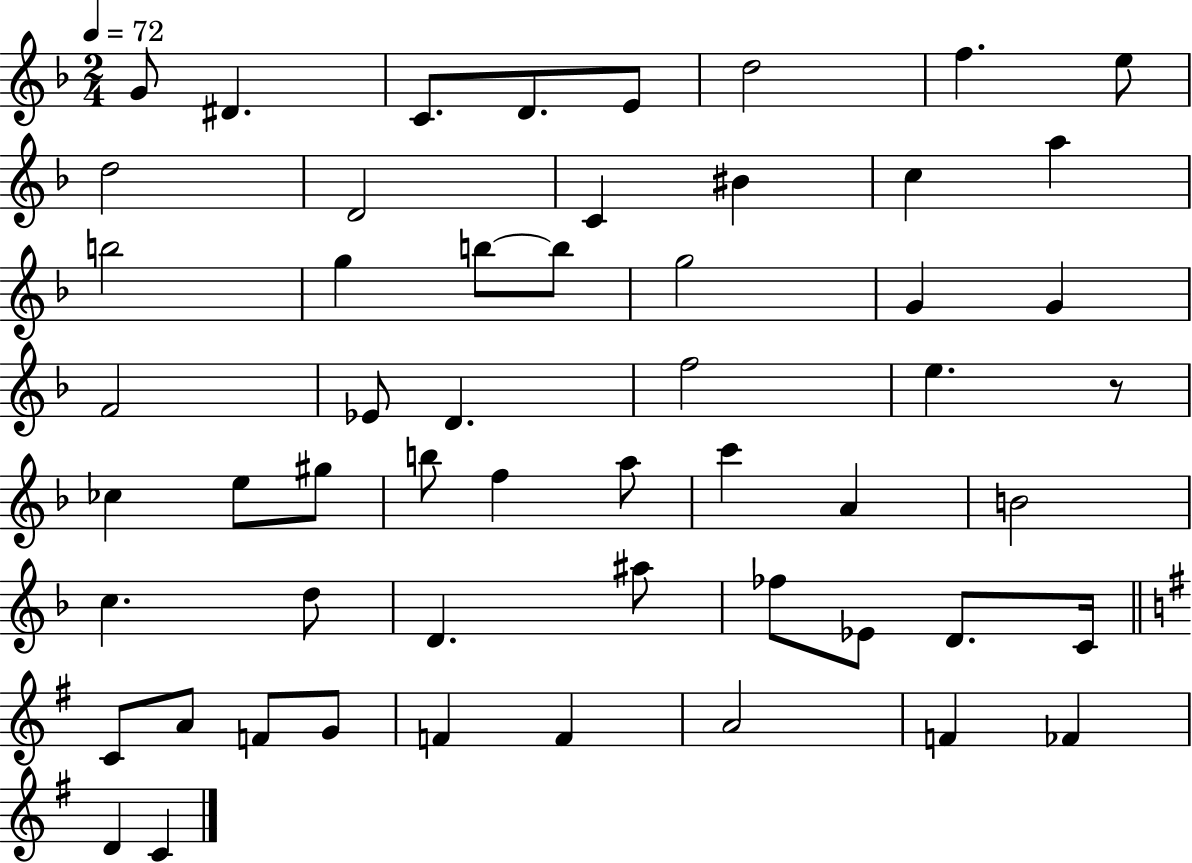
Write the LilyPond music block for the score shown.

{
  \clef treble
  \numericTimeSignature
  \time 2/4
  \key f \major
  \tempo 4 = 72
  g'8 dis'4. | c'8. d'8. e'8 | d''2 | f''4. e''8 | \break d''2 | d'2 | c'4 bis'4 | c''4 a''4 | \break b''2 | g''4 b''8~ b''8 | g''2 | g'4 g'4 | \break f'2 | ees'8 d'4. | f''2 | e''4. r8 | \break ces''4 e''8 gis''8 | b''8 f''4 a''8 | c'''4 a'4 | b'2 | \break c''4. d''8 | d'4. ais''8 | fes''8 ees'8 d'8. c'16 | \bar "||" \break \key g \major c'8 a'8 f'8 g'8 | f'4 f'4 | a'2 | f'4 fes'4 | \break d'4 c'4 | \bar "|."
}